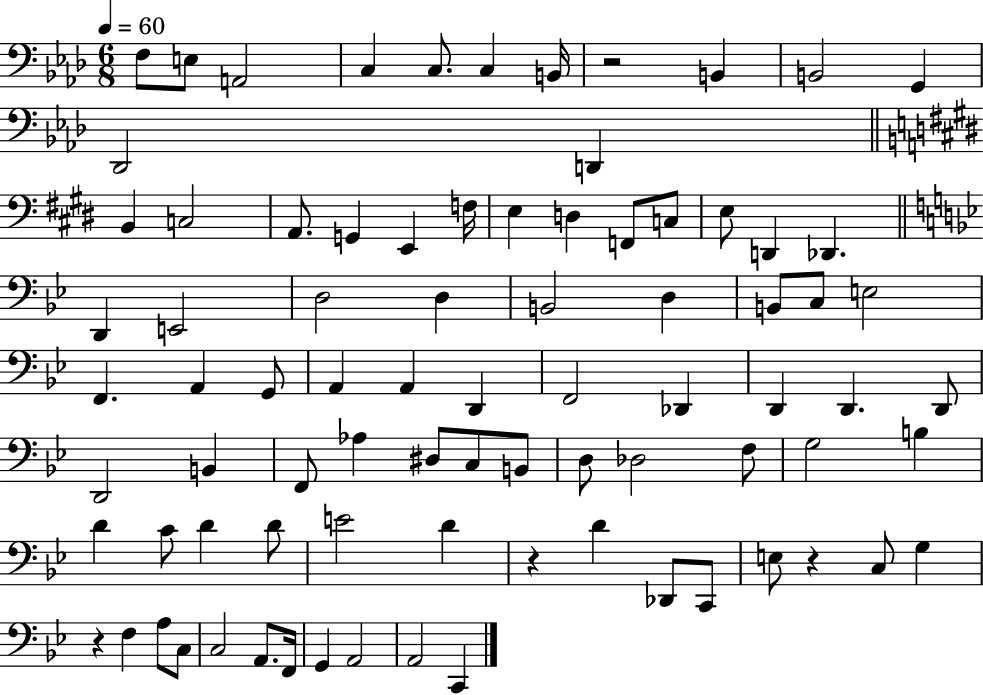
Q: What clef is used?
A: bass